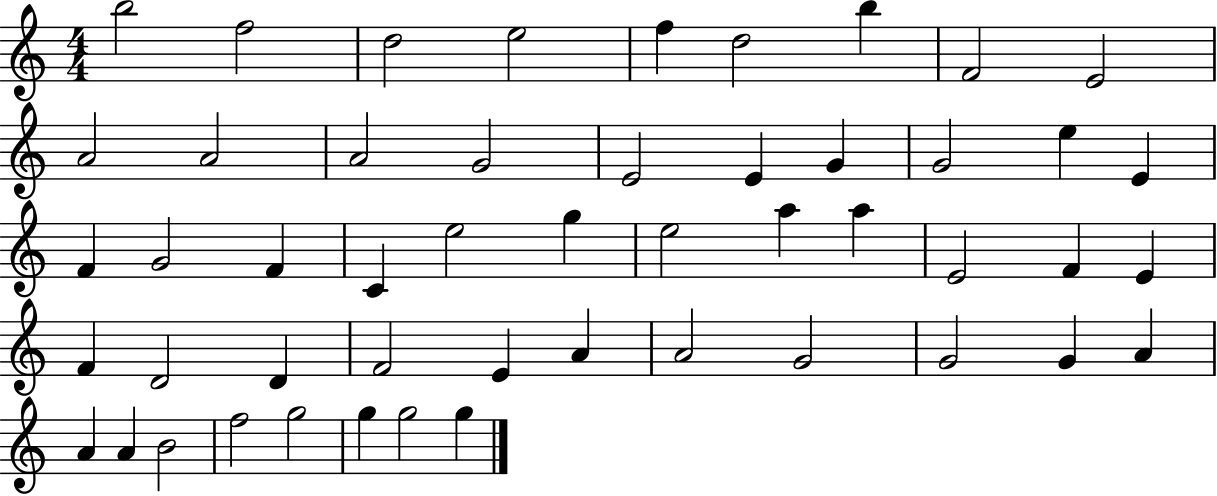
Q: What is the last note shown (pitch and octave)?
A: G5